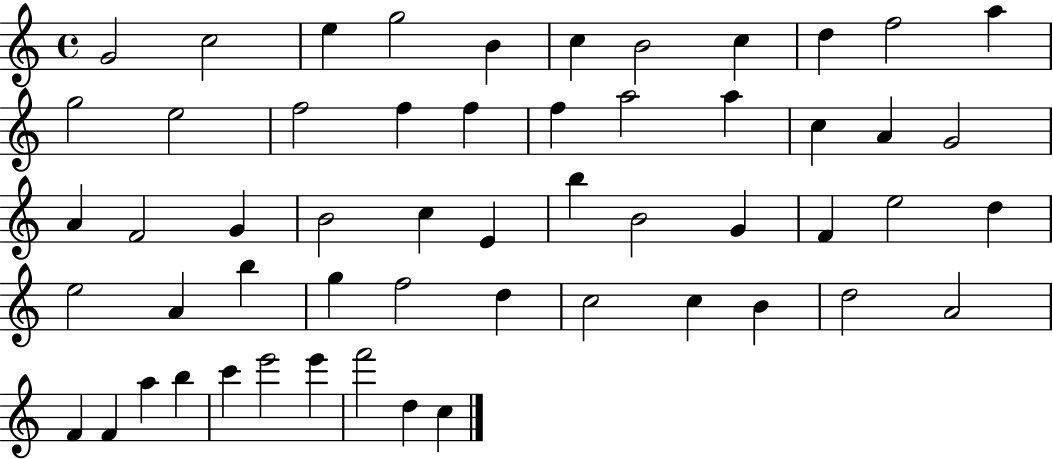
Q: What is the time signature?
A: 4/4